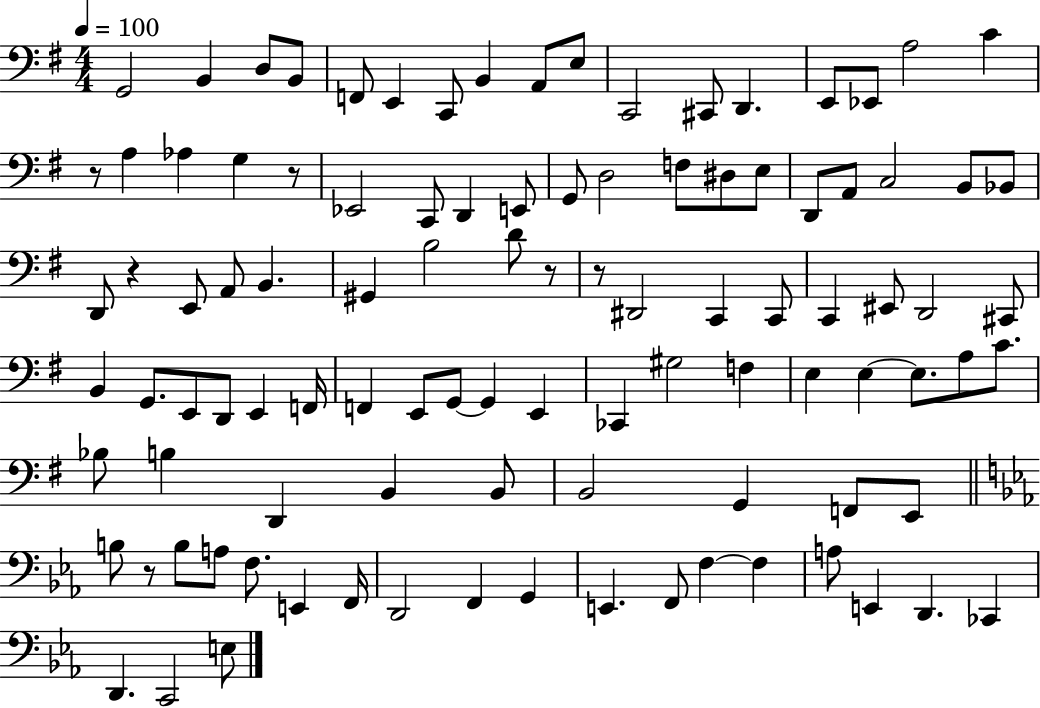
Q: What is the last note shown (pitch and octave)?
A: E3